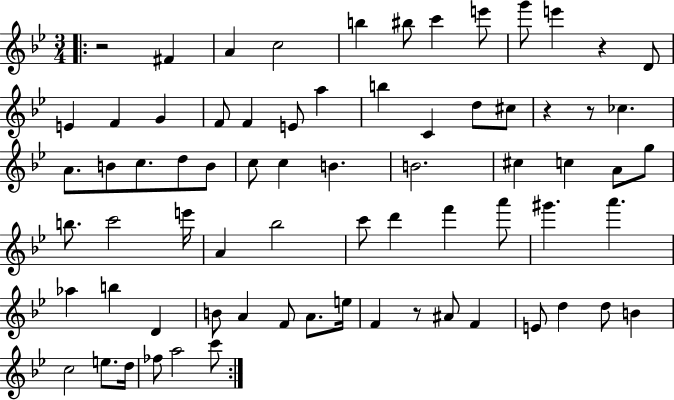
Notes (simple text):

R/h F#4/q A4/q C5/h B5/q B#5/e C6/q E6/e G6/e E6/q R/q D4/e E4/q F4/q G4/q F4/e F4/q E4/e A5/q B5/q C4/q D5/e C#5/e R/q R/e Cb5/q. A4/e. B4/e C5/e. D5/e B4/e C5/e C5/q B4/q. B4/h. C#5/q C5/q A4/e G5/e B5/e. C6/h E6/s A4/q Bb5/h C6/e D6/q F6/q A6/e G#6/q. A6/q. Ab5/q B5/q D4/q B4/e A4/q F4/e A4/e. E5/s F4/q R/e A#4/e F4/q E4/e D5/q D5/e B4/q C5/h E5/e. D5/s Fb5/e A5/h C6/e